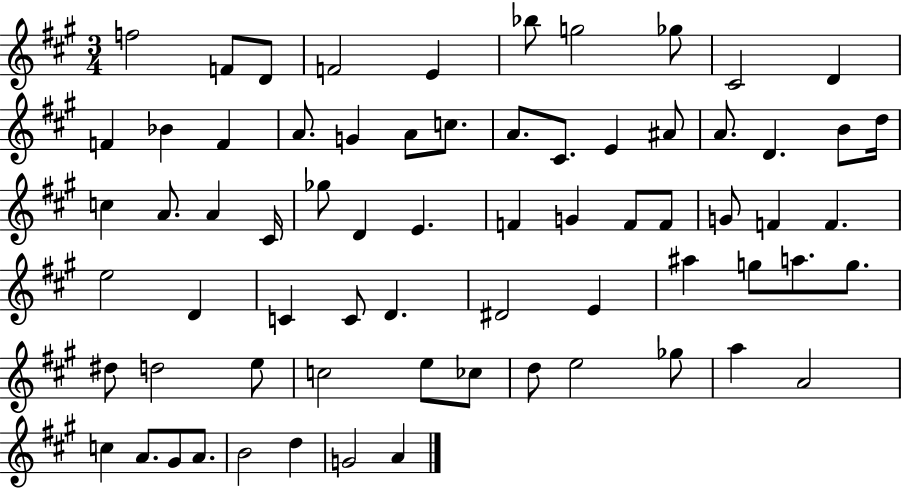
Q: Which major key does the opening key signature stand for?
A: A major